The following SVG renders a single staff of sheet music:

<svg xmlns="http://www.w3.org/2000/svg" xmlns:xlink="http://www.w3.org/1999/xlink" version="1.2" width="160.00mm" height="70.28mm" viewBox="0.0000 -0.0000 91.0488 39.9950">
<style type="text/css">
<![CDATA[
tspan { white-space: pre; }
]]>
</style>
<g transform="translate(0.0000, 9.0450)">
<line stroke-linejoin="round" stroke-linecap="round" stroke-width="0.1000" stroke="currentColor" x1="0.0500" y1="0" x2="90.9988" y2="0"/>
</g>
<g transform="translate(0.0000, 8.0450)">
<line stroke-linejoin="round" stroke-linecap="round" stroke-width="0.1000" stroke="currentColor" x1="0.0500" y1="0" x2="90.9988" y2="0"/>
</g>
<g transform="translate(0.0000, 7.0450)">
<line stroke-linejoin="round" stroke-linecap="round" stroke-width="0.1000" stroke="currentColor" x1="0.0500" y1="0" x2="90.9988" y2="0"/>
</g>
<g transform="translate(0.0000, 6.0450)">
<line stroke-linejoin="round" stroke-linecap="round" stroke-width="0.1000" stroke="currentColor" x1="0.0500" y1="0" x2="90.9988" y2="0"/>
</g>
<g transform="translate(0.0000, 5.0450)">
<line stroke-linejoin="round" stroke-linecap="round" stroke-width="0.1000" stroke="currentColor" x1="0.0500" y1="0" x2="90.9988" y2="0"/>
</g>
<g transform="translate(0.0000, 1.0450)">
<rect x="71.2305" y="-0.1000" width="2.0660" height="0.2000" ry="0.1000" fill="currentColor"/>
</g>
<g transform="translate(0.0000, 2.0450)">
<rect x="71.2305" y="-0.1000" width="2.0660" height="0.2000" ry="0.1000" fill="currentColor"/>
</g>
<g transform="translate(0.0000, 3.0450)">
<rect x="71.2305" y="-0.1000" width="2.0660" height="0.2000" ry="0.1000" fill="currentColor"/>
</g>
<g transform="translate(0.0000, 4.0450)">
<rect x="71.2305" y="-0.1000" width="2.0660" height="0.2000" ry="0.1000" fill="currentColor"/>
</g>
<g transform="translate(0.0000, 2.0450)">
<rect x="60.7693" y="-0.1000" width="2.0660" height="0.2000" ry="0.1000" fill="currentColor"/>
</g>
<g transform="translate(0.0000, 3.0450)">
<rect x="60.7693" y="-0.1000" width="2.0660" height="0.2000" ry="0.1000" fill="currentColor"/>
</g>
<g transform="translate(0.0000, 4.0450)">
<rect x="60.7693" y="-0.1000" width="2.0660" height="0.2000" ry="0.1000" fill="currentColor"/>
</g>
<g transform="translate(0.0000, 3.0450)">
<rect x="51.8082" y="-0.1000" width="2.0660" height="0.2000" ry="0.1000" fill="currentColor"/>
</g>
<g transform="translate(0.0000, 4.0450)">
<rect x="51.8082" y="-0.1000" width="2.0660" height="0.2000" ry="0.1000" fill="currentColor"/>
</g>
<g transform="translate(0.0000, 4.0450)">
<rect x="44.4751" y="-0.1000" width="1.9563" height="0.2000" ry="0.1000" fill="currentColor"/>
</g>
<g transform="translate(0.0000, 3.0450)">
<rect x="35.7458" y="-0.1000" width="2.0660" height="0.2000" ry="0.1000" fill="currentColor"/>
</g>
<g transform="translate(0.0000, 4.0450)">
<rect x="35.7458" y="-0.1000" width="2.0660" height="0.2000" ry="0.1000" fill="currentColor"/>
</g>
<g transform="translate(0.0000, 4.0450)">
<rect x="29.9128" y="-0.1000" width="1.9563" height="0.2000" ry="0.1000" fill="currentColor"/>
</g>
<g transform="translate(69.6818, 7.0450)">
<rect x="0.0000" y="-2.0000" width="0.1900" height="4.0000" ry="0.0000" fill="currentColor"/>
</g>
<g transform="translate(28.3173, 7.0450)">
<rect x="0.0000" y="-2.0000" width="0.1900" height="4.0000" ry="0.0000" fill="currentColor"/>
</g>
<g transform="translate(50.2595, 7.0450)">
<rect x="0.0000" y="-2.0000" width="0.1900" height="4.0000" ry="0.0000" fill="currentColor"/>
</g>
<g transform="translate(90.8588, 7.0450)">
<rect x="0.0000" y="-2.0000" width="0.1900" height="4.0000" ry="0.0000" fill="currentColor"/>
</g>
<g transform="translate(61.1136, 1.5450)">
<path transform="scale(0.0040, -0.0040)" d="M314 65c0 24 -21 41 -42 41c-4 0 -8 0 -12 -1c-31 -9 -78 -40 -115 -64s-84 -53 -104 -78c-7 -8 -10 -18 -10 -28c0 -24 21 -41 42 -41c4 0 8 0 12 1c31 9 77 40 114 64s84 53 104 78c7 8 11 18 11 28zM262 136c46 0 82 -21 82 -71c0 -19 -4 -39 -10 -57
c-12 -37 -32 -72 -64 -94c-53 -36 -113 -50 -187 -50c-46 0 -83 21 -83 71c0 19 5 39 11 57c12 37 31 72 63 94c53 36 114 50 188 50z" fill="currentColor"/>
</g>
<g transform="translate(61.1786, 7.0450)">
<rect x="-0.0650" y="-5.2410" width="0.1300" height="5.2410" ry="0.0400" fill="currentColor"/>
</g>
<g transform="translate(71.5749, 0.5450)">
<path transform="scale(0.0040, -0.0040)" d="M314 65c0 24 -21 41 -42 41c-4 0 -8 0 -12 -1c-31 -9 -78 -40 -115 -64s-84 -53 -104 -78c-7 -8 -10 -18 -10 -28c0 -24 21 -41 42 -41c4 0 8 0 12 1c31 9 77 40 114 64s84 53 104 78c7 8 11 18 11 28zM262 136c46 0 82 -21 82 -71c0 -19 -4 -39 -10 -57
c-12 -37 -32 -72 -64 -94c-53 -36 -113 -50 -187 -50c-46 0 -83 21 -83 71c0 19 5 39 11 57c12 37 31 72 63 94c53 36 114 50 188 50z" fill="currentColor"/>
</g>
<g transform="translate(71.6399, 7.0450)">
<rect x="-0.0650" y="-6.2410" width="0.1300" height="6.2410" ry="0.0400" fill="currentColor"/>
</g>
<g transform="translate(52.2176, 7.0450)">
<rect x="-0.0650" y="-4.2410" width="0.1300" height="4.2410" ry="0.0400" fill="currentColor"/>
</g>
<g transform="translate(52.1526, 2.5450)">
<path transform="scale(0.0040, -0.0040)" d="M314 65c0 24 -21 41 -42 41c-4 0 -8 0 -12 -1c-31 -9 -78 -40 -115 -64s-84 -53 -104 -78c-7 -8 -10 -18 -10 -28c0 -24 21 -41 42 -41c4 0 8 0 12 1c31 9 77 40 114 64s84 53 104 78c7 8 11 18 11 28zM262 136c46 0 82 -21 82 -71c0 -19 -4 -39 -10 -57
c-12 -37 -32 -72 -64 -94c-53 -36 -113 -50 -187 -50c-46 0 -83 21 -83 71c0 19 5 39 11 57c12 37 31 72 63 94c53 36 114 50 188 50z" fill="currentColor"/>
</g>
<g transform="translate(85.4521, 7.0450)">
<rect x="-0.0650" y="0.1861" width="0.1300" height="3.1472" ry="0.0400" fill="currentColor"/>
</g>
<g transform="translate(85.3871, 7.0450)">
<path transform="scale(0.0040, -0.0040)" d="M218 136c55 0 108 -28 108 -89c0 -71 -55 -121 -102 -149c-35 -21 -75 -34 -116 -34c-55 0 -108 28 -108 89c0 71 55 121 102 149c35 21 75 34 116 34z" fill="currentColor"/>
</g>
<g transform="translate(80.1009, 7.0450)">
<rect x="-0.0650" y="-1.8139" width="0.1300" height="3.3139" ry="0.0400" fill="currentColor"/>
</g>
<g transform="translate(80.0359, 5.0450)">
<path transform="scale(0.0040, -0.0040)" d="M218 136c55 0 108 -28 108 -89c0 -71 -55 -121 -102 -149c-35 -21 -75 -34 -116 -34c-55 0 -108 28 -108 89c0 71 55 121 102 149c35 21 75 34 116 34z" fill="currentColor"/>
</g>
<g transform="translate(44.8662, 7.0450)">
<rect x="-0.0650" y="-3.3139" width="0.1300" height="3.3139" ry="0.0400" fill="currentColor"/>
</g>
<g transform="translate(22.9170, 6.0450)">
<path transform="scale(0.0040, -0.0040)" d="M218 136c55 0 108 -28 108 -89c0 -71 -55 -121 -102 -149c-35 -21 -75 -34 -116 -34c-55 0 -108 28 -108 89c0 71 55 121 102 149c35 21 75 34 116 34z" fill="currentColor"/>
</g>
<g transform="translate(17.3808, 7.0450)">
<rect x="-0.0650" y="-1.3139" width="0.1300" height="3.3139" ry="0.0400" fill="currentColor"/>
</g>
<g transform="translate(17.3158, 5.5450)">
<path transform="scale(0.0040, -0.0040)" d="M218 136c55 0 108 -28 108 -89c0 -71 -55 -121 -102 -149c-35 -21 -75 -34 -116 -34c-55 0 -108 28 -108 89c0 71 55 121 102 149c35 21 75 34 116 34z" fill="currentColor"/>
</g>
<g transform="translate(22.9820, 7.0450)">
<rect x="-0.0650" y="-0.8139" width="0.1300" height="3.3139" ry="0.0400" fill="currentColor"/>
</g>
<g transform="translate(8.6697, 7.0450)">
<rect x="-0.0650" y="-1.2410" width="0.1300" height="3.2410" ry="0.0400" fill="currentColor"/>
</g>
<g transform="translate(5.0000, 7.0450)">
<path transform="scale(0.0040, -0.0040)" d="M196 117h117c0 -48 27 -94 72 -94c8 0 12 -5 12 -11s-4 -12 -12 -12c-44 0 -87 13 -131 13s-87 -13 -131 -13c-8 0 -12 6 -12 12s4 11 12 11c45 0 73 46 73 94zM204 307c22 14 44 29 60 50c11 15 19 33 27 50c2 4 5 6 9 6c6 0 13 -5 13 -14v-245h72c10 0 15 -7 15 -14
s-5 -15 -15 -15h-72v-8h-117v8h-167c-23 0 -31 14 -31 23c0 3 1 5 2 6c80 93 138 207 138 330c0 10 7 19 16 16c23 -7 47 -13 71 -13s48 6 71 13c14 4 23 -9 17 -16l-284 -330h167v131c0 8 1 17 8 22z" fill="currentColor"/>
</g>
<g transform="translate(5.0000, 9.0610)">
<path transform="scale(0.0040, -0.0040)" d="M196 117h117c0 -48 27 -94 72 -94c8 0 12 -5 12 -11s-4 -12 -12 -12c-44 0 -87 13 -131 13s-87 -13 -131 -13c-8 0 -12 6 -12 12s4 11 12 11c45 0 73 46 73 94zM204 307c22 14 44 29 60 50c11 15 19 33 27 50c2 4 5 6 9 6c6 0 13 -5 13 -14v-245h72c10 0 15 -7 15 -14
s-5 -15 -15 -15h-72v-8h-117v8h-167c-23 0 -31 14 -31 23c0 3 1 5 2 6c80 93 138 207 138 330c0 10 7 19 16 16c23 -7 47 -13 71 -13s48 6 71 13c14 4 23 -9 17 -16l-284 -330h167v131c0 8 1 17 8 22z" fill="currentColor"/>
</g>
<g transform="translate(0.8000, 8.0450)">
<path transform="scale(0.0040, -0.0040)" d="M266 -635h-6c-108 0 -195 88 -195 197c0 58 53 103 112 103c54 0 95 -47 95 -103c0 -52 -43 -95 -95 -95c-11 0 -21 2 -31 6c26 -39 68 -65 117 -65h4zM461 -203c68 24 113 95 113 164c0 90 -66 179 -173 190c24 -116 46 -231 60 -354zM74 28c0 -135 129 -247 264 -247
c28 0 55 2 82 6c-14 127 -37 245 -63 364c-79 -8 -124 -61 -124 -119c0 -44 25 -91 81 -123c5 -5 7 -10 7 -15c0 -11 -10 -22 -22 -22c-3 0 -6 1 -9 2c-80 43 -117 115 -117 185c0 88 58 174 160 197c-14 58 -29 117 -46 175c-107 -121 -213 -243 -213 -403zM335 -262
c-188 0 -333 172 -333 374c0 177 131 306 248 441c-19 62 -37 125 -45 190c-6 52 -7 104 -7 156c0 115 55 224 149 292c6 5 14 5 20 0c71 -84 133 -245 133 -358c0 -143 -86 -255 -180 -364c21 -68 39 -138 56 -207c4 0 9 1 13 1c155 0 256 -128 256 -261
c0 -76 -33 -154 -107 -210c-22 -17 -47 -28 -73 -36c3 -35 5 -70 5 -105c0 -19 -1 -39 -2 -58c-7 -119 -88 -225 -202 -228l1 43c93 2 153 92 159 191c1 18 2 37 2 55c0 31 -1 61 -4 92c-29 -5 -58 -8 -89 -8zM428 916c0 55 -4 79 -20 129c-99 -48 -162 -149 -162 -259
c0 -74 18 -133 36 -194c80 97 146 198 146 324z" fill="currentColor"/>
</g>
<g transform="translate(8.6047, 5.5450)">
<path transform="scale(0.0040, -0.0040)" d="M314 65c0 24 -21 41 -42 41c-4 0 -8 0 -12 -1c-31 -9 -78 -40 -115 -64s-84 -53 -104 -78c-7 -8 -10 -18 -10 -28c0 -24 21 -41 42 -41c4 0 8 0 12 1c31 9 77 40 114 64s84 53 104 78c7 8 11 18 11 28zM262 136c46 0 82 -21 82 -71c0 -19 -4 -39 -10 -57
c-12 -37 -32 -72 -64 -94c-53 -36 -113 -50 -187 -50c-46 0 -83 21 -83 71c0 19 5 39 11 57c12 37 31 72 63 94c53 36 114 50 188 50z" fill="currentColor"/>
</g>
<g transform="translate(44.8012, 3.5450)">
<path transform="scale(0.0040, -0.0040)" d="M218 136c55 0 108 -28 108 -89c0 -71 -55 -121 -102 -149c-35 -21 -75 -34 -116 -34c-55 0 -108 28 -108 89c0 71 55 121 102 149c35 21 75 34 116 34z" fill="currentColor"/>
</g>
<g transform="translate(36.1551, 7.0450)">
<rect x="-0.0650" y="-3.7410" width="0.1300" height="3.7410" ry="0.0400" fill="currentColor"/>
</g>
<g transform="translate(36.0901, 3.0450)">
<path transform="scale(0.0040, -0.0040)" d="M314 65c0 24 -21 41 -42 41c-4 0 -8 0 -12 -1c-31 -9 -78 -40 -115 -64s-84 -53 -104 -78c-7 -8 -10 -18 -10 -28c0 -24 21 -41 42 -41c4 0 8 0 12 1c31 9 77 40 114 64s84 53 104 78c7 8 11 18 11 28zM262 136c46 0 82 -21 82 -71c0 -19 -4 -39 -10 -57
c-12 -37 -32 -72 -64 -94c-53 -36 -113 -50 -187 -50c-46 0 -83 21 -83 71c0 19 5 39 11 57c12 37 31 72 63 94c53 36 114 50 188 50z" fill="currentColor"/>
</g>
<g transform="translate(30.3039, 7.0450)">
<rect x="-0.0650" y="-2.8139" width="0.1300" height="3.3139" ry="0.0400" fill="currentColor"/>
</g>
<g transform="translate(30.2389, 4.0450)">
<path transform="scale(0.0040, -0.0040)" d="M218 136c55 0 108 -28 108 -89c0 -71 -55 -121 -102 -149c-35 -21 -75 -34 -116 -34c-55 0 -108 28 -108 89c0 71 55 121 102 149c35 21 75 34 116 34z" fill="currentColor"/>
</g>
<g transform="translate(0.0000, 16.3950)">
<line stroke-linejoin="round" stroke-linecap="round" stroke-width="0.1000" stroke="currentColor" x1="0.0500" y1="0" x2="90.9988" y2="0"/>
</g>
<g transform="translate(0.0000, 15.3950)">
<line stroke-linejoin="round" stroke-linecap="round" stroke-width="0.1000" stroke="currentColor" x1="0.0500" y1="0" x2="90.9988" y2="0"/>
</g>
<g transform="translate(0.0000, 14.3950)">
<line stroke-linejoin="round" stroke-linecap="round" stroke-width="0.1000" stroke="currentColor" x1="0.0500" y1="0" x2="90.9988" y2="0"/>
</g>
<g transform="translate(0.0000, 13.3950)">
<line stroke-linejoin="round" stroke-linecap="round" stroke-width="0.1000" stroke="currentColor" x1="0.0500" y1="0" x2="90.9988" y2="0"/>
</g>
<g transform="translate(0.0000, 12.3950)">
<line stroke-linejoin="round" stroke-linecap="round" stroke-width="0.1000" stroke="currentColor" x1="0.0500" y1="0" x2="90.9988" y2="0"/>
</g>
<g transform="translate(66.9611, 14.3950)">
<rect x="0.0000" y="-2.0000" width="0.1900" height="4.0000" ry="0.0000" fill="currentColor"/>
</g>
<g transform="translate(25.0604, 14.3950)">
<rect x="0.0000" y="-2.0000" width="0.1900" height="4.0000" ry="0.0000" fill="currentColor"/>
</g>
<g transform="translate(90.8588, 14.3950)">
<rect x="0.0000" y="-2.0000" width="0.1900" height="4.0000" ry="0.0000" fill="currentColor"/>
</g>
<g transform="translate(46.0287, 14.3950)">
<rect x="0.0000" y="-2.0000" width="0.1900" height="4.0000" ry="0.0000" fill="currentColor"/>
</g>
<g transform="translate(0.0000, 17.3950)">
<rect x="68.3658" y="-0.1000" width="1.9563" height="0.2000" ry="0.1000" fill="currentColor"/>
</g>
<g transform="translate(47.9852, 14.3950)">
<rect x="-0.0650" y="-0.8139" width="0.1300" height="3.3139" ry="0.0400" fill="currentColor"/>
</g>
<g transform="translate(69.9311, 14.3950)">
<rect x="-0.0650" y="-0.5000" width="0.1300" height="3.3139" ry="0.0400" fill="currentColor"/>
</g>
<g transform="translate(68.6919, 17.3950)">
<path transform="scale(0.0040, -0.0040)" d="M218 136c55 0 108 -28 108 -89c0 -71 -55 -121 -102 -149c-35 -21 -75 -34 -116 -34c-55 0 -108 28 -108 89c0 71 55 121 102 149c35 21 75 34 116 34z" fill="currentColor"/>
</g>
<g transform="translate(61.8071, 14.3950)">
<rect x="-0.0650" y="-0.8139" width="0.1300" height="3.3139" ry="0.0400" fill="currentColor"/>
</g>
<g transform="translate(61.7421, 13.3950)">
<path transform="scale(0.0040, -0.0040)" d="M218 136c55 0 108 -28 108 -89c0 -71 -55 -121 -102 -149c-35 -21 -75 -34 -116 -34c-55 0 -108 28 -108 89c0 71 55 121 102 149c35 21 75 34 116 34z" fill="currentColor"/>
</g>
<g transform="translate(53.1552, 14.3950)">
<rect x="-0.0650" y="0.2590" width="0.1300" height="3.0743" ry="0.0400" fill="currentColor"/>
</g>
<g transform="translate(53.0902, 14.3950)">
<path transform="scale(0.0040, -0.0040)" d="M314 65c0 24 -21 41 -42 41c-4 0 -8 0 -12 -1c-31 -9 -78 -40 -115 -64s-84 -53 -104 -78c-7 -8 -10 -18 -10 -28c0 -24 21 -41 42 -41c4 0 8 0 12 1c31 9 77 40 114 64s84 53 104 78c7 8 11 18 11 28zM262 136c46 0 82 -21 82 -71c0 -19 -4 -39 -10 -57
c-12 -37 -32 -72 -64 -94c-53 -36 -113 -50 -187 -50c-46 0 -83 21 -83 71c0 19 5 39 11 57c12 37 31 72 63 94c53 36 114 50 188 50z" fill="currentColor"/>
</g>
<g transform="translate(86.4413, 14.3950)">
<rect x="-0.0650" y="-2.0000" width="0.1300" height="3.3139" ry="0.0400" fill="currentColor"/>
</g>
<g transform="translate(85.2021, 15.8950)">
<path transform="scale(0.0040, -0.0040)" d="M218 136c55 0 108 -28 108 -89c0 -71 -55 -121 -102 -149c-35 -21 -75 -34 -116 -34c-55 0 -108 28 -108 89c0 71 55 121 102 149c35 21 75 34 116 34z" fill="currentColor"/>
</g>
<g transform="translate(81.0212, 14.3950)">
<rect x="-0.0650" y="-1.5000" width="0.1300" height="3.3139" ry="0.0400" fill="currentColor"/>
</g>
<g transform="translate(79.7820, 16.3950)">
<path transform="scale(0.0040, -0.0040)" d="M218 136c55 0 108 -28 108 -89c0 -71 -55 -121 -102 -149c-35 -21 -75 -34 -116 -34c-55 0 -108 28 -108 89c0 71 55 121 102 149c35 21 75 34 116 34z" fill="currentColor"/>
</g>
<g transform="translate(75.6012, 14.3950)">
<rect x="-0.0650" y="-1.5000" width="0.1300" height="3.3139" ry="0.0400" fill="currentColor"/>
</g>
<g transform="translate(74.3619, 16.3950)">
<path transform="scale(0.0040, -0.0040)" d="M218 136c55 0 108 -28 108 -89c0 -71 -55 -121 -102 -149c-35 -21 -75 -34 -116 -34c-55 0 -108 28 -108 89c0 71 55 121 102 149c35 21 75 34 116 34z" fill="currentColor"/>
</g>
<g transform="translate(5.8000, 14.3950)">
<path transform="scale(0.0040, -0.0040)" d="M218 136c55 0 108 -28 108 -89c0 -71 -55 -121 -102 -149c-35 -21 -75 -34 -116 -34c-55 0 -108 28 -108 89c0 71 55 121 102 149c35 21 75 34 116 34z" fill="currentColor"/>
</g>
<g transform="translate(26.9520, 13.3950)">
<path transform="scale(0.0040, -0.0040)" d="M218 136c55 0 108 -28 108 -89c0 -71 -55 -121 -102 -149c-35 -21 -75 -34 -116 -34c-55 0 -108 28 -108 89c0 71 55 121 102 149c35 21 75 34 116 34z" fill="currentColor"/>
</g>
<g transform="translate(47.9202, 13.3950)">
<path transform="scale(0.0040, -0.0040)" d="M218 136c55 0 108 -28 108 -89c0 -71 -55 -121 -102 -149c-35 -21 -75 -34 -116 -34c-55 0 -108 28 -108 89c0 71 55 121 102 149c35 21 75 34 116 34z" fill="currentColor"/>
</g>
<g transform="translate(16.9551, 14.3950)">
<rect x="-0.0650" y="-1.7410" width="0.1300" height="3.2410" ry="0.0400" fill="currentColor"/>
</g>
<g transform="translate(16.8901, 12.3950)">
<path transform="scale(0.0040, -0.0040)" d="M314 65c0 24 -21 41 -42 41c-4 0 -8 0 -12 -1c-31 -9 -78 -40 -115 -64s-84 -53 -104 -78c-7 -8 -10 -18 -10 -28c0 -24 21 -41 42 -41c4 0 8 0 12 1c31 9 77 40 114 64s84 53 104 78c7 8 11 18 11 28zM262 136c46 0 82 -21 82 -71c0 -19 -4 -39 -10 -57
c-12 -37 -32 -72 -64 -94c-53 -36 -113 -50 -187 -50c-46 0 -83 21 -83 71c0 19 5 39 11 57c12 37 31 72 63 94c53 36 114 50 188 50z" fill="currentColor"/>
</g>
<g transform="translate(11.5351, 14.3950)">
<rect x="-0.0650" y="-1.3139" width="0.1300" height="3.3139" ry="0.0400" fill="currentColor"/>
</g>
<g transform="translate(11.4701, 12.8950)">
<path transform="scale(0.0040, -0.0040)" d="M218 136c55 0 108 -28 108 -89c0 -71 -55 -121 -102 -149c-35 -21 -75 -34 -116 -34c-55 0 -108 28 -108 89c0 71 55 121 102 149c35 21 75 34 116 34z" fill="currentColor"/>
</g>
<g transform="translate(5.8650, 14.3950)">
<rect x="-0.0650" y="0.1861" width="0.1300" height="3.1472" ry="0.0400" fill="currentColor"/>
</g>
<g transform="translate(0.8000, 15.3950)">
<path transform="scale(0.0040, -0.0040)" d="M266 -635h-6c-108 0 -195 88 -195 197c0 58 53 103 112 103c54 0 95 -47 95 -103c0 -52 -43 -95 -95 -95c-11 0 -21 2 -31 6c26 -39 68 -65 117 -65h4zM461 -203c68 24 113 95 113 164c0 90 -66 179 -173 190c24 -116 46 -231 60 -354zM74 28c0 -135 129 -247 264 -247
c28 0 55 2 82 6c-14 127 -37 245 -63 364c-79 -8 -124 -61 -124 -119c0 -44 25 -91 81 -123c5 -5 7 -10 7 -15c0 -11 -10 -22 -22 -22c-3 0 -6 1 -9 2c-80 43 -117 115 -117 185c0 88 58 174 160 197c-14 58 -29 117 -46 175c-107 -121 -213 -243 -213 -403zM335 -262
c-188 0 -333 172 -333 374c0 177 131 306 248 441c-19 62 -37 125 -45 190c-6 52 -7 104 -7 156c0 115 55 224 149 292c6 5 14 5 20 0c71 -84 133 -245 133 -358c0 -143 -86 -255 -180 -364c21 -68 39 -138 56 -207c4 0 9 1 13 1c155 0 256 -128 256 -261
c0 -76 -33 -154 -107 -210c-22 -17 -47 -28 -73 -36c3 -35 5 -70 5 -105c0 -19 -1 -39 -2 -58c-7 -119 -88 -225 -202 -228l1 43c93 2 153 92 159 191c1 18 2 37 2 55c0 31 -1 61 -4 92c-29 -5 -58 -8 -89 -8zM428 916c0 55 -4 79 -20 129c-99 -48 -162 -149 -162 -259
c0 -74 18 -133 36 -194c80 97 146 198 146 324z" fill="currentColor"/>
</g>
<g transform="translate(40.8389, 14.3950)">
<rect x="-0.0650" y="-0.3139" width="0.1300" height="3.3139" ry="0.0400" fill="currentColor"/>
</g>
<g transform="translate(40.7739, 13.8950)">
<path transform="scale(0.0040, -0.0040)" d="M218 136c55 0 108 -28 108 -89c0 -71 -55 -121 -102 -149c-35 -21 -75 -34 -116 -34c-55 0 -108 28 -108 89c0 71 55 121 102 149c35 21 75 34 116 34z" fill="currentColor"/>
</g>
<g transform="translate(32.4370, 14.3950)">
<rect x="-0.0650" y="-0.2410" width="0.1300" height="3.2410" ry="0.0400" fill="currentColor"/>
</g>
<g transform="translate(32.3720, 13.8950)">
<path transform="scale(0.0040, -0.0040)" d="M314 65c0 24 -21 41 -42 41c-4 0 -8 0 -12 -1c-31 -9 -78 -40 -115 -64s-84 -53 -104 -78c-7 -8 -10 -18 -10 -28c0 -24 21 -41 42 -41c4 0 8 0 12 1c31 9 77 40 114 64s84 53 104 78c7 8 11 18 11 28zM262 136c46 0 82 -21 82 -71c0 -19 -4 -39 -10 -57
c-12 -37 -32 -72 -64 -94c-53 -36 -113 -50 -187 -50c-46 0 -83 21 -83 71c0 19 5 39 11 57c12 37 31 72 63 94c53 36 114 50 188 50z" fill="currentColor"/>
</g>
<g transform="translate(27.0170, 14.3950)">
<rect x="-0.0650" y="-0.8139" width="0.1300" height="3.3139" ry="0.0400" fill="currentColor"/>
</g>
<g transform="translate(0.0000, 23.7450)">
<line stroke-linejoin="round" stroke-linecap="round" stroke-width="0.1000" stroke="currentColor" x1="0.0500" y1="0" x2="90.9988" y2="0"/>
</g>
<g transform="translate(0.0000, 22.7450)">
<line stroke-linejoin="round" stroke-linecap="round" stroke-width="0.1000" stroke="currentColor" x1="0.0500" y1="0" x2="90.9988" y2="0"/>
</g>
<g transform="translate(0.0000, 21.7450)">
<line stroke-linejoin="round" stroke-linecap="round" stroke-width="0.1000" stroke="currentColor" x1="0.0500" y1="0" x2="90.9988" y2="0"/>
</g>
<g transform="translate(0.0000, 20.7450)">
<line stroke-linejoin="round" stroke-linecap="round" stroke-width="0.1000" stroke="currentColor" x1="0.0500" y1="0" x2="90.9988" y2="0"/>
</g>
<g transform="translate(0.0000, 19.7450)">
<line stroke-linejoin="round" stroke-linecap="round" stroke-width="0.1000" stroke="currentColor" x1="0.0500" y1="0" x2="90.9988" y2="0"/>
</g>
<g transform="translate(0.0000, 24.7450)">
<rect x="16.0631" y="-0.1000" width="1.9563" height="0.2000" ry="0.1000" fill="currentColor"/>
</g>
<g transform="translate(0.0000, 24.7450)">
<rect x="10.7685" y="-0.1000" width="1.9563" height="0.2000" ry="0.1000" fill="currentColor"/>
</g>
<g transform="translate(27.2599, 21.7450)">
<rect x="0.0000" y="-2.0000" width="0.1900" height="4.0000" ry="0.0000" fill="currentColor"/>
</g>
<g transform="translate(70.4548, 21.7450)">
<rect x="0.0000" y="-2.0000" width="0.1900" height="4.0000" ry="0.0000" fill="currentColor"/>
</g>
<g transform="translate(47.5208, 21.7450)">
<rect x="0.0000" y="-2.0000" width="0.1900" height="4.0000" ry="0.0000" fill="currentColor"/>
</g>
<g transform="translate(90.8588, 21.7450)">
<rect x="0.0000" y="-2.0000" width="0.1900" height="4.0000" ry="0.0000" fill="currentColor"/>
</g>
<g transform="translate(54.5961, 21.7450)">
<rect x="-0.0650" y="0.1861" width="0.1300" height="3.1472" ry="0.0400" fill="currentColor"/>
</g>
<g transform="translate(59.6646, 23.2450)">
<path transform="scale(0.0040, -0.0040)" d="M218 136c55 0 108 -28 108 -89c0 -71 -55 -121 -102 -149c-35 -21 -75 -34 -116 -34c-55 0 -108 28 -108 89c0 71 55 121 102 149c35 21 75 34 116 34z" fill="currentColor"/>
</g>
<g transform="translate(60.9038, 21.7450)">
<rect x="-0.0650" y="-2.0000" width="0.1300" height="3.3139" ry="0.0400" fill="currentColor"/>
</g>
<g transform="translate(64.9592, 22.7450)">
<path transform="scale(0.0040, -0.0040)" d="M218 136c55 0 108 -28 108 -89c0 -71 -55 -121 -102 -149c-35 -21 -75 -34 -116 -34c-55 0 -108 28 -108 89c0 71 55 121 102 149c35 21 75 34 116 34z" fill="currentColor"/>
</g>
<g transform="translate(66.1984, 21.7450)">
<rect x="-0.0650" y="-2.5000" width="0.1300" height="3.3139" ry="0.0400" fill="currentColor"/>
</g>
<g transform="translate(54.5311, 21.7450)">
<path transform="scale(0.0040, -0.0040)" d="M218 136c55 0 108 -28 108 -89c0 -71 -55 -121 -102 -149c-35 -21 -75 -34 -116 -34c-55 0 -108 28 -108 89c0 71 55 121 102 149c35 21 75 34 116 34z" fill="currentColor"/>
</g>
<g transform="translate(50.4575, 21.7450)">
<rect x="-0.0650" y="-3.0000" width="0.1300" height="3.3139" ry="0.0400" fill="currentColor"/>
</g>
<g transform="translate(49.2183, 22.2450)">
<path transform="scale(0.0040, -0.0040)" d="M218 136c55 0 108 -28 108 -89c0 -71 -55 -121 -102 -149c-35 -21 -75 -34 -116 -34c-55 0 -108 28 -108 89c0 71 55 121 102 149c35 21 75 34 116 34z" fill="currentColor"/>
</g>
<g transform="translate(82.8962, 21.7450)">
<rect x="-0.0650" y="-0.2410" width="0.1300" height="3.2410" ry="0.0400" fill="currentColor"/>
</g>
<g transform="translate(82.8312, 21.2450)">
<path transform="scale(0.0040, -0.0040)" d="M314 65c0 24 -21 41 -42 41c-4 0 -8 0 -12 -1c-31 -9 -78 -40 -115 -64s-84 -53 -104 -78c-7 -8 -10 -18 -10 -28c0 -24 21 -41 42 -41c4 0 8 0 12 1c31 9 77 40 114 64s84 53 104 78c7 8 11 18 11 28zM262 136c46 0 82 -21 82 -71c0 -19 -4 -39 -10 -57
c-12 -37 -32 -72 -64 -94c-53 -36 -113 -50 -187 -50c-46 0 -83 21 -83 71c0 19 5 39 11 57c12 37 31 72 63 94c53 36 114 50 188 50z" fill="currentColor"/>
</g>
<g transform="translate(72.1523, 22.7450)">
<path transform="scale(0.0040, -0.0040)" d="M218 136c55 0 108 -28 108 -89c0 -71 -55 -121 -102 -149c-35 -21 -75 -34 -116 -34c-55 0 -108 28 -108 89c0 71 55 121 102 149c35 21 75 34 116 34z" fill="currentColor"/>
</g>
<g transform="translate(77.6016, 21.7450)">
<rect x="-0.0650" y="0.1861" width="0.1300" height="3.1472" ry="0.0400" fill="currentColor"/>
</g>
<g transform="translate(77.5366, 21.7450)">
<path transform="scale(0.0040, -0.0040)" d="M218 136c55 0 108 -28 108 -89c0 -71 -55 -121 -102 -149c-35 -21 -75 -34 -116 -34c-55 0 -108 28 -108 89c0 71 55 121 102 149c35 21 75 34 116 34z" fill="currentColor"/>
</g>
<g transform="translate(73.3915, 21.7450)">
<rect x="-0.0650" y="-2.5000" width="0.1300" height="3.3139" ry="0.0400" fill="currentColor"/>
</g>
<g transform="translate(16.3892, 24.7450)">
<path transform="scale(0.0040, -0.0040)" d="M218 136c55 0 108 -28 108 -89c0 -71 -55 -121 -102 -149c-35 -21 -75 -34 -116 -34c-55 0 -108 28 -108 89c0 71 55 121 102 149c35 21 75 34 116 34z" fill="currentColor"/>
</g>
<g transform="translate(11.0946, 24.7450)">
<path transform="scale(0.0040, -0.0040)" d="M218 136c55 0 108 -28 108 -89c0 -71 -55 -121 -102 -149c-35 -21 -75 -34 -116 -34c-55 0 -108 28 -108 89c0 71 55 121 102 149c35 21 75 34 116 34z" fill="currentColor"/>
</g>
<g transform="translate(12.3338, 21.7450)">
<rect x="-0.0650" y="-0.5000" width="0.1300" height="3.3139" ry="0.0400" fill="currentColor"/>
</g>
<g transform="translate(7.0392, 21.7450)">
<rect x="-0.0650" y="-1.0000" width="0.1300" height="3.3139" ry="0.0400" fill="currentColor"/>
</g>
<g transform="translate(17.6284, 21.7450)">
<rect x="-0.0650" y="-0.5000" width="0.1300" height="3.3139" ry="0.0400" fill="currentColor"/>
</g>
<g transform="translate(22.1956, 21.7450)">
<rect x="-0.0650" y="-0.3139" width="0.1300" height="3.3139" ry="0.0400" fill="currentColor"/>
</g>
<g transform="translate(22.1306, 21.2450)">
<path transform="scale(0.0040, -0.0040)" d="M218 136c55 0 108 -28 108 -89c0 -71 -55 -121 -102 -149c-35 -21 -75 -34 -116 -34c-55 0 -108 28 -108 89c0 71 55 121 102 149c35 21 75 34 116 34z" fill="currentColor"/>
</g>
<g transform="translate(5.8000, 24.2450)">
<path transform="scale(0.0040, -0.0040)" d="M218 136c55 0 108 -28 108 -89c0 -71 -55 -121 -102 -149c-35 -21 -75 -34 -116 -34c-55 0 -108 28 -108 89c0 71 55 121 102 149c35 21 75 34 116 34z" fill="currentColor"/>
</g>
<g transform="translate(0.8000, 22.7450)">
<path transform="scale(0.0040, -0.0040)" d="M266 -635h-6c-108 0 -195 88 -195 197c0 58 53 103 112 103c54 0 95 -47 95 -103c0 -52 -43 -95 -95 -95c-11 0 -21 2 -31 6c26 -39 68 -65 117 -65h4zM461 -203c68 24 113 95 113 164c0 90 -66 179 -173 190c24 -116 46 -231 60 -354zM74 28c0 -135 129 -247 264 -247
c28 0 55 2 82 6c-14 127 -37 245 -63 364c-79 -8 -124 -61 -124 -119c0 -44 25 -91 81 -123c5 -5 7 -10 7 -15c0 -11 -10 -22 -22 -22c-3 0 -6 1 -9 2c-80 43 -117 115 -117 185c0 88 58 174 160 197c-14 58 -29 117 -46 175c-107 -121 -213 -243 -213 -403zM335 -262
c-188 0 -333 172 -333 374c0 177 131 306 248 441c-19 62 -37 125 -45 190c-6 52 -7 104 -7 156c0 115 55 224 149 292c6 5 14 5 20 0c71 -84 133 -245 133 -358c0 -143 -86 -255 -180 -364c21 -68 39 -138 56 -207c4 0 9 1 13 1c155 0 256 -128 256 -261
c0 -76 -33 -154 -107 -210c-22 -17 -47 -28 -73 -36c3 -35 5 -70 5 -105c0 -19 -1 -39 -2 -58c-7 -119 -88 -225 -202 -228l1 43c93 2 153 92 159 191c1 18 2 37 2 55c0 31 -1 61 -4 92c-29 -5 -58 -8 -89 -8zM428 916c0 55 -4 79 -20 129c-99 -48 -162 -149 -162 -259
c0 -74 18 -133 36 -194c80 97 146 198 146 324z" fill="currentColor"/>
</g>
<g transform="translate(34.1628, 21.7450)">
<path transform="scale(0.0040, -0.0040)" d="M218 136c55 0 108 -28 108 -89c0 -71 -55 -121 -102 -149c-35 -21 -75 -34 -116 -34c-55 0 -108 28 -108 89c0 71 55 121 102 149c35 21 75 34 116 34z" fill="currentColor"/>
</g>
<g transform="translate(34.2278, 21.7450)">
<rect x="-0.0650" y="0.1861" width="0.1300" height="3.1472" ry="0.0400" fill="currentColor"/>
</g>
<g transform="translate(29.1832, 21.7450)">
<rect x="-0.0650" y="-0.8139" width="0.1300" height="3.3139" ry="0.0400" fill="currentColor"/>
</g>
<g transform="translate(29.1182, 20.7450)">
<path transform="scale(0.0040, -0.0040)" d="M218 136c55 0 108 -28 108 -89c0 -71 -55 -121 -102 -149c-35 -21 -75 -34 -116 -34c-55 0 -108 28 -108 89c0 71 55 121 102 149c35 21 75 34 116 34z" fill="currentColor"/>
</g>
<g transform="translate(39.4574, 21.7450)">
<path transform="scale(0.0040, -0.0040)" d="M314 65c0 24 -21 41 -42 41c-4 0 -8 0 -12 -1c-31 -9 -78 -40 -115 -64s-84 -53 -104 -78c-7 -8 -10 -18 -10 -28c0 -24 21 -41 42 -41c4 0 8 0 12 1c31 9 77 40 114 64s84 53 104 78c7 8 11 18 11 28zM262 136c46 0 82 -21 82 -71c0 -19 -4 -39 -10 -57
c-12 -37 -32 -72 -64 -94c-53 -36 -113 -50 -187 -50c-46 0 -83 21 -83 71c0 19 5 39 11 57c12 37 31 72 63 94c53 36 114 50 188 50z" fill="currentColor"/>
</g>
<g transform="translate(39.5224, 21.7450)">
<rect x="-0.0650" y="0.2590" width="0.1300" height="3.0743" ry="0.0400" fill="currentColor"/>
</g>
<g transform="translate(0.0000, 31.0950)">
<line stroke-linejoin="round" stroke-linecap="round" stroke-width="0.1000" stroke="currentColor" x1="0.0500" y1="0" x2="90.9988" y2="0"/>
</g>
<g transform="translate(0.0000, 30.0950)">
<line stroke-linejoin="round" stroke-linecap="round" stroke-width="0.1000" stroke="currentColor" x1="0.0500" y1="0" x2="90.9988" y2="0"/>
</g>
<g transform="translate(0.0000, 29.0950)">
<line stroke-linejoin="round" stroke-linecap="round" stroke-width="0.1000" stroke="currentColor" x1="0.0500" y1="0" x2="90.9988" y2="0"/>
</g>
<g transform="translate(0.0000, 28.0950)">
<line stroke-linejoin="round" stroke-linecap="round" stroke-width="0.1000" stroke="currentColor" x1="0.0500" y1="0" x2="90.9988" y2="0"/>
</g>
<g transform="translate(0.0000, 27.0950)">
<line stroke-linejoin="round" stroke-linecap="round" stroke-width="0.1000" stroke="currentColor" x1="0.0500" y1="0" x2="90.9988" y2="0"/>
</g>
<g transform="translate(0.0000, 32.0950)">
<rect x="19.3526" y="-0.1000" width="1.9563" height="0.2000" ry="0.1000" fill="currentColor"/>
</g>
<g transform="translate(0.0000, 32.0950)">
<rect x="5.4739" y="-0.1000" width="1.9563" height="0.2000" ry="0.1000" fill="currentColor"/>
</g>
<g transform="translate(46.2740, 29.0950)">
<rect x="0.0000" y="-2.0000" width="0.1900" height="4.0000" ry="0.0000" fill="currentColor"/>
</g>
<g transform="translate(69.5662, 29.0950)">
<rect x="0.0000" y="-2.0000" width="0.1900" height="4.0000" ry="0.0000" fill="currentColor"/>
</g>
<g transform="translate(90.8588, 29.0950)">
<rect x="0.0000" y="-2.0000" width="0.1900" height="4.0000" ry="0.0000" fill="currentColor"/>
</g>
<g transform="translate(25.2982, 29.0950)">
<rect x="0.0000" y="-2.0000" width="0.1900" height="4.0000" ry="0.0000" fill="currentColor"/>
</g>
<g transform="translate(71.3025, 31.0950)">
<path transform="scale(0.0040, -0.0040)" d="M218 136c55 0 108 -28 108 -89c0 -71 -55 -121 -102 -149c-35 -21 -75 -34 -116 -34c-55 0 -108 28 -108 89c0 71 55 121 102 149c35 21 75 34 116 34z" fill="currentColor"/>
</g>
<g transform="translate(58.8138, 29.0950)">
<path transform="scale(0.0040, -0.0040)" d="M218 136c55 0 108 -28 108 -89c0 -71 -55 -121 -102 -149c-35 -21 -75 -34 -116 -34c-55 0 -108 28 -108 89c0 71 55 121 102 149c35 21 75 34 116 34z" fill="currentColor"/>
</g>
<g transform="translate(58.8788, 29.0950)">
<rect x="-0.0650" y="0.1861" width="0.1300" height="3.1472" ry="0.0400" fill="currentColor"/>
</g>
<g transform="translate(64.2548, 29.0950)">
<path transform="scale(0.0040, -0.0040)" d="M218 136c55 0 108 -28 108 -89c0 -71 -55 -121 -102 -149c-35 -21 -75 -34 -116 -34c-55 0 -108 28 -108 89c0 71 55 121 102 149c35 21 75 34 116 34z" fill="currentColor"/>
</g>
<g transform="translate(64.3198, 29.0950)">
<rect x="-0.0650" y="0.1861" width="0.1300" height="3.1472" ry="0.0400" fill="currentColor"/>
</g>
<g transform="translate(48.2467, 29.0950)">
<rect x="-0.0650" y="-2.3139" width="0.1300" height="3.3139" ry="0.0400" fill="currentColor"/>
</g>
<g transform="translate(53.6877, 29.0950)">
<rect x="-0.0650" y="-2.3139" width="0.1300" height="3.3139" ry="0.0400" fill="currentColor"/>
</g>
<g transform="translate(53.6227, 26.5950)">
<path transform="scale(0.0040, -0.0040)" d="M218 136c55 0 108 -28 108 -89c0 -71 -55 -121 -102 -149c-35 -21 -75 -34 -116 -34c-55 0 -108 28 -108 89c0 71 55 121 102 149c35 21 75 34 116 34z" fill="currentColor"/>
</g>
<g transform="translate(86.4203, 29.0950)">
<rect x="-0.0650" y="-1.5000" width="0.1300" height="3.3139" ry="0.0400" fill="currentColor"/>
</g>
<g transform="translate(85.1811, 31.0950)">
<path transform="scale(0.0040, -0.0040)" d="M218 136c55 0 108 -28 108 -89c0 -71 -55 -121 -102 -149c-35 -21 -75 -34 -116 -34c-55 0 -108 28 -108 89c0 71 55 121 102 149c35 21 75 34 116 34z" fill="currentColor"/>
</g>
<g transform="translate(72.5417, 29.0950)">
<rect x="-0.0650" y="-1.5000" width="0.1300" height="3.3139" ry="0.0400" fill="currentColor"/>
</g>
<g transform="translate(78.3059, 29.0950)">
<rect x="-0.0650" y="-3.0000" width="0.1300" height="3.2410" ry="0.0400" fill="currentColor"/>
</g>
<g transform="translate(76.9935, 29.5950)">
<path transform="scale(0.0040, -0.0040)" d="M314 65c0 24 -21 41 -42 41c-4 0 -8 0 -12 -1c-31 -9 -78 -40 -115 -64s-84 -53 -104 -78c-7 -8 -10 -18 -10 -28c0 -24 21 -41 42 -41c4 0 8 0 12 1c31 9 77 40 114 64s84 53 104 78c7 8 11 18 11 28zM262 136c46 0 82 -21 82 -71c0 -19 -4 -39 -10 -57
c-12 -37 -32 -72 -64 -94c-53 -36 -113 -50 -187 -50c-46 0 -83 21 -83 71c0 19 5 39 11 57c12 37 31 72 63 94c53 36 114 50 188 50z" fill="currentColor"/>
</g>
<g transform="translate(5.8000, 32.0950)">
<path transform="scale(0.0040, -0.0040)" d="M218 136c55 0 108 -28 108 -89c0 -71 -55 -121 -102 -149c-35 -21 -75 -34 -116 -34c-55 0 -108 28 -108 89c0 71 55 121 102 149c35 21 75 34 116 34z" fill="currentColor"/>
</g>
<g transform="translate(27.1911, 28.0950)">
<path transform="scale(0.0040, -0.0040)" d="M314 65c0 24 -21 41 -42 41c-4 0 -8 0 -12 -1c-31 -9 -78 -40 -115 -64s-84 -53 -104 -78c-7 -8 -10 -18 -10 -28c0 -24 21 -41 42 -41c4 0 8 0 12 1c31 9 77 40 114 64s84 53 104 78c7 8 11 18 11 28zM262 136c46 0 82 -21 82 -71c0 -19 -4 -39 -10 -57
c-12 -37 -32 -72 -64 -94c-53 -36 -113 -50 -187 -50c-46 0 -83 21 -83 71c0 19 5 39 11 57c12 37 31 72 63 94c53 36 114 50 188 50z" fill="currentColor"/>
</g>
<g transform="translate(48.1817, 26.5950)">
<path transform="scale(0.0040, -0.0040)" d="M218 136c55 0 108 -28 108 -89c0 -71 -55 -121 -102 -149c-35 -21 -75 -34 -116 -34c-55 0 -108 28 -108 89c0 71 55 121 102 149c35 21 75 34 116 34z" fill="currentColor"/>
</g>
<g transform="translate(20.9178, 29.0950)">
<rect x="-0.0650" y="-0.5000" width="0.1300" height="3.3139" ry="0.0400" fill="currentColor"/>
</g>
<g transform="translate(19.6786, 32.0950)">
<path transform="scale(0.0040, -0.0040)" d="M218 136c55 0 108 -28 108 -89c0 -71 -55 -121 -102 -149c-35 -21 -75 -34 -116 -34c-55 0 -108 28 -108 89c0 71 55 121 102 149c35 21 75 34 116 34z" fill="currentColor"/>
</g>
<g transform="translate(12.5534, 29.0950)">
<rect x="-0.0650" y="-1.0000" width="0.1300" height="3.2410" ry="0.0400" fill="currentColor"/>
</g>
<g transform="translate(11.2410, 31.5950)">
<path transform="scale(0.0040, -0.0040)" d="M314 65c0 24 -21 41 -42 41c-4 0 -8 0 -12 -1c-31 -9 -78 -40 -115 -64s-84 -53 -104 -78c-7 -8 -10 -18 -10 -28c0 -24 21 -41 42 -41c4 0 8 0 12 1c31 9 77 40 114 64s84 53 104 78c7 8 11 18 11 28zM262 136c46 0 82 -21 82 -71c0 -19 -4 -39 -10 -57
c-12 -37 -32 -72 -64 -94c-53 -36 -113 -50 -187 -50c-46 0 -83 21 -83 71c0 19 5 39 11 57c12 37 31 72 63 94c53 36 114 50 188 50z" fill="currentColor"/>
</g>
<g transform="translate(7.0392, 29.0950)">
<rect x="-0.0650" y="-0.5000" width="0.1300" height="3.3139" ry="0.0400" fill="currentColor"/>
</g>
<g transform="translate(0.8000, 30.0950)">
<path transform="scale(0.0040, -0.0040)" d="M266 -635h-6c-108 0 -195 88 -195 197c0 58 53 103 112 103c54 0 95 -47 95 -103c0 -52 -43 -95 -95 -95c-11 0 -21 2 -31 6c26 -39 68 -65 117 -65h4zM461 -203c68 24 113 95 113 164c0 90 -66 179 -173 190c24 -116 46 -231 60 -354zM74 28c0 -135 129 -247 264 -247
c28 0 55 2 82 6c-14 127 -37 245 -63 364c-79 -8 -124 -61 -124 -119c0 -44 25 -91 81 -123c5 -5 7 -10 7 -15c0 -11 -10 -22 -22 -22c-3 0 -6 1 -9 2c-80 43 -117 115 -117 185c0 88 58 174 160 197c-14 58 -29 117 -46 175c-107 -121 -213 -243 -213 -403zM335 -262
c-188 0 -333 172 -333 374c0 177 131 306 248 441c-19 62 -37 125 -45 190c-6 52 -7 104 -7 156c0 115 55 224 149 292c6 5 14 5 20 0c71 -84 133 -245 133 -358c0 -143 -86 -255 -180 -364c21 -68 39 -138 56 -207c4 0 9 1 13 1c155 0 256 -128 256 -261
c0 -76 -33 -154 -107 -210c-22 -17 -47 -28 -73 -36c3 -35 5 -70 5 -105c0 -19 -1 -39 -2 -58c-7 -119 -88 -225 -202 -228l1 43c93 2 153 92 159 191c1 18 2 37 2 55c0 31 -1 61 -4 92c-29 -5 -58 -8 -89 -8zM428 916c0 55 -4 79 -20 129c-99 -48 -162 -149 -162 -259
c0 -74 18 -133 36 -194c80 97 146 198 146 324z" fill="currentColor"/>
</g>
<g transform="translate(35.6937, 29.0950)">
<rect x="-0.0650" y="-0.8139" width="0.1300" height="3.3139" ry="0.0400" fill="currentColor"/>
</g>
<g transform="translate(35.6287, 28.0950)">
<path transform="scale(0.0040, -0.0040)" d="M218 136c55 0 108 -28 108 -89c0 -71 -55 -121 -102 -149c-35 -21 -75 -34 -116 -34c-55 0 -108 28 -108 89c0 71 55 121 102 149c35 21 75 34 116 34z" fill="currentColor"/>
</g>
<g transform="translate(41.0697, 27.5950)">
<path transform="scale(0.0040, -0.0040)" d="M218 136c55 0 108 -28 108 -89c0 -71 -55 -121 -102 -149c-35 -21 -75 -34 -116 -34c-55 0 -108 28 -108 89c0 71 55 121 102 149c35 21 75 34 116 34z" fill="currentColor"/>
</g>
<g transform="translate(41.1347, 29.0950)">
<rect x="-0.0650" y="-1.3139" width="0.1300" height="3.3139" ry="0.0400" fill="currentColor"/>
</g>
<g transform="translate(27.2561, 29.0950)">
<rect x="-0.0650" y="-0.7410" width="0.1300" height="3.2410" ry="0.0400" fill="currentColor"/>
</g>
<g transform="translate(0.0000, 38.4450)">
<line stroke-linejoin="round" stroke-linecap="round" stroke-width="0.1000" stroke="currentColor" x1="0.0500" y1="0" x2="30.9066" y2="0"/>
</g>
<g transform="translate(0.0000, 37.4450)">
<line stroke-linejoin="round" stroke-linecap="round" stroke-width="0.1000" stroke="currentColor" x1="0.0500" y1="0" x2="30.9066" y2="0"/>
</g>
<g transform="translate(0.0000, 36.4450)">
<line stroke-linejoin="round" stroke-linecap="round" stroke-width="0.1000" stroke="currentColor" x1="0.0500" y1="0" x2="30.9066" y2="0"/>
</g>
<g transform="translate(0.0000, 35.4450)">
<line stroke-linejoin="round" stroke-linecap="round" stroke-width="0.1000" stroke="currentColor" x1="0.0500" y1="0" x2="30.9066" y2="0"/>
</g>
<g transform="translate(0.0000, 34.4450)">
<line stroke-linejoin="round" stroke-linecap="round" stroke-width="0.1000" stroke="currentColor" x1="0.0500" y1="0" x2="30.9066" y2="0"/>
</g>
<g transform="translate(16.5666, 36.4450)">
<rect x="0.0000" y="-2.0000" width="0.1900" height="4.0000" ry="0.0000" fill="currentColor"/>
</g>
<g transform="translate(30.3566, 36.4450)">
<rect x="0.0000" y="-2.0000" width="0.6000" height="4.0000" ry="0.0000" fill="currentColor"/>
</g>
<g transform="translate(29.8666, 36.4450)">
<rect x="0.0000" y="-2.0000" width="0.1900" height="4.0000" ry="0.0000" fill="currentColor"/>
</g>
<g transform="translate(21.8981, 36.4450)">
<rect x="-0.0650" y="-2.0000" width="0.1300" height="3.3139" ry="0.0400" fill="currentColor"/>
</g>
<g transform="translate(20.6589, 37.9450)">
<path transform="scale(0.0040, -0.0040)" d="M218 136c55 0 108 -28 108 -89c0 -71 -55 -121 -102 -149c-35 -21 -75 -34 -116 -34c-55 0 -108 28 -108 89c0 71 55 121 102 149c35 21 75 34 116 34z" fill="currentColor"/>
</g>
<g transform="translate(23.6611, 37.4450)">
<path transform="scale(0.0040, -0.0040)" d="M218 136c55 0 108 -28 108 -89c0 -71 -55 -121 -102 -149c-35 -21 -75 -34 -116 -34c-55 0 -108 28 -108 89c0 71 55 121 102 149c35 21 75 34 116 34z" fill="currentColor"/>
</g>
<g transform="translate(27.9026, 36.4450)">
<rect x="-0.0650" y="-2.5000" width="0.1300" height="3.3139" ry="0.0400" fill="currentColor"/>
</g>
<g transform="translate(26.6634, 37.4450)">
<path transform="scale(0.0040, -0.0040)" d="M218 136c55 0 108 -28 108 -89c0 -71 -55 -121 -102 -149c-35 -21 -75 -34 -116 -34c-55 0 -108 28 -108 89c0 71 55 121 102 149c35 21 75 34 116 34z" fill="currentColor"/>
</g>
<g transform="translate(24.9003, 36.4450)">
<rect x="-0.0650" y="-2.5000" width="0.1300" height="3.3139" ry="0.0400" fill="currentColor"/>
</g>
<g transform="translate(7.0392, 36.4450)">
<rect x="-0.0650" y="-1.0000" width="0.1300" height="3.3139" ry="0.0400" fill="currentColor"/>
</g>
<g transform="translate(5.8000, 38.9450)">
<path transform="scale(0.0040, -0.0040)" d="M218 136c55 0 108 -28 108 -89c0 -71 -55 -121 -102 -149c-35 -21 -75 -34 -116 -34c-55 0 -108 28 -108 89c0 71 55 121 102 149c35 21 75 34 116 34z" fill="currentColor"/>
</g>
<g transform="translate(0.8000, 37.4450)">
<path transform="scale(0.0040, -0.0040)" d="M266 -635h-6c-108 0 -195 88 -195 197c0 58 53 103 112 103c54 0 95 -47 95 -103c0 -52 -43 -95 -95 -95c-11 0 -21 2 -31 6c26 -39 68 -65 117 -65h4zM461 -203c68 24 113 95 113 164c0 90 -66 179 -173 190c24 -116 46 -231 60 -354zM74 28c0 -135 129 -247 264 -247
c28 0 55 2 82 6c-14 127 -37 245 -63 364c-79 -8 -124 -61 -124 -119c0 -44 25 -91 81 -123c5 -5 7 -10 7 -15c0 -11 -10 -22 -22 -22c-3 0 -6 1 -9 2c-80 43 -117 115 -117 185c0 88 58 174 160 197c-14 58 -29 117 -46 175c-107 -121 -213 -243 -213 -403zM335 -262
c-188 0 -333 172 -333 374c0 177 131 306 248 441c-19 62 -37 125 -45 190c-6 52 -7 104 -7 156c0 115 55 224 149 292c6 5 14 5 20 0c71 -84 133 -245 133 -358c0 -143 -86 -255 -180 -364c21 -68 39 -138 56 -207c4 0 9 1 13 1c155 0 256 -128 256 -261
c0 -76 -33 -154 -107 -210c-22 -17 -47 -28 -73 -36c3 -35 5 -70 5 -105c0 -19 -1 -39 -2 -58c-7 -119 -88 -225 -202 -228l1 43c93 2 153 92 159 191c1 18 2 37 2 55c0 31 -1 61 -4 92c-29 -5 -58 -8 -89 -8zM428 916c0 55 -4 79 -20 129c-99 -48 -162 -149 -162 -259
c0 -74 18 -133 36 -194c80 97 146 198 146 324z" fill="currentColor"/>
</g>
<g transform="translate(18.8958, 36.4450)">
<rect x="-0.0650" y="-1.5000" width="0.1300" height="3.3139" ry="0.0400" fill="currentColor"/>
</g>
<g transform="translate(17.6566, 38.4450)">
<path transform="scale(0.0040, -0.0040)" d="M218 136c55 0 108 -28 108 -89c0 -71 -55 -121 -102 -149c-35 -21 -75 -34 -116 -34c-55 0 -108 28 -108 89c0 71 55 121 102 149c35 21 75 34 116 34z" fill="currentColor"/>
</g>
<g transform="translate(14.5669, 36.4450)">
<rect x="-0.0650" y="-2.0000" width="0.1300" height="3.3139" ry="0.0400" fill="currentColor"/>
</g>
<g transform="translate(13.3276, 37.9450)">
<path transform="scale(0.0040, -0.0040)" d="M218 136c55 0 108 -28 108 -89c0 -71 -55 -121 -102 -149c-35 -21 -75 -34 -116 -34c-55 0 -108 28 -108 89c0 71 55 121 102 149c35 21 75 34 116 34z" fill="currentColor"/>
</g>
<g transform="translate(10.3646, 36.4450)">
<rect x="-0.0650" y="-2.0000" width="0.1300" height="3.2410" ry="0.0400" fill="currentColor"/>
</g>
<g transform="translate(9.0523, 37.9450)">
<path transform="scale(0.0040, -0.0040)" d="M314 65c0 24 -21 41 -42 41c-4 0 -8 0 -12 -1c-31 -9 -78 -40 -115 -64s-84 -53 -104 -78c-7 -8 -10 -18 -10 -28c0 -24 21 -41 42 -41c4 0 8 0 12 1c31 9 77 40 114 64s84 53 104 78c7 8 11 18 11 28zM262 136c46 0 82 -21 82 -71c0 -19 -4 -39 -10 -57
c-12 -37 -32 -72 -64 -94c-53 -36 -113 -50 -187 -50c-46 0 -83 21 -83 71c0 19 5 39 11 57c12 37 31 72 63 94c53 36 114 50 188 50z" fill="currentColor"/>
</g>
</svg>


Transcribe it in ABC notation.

X:1
T:
M:4/4
L:1/8
K:C
e4 e2 d2 | a2 c'4 b2 | d'4 f'4 | a'4 f2 B2 |
B2 e2 f4 | d2 c4 c2 | d2 B4 d2 | C2 E2 E2 F2 |
D2 C2 C2 c2 | d2 B2 B4 | A2 B2 F2 G2 | G2 B2 c4 |
C2 D4 C2 | d4 d2 e2 | g2 g2 B2 B2 | E2 A4 E2 |
D2 F4 F2 | E2 F2 G2 G2 |]